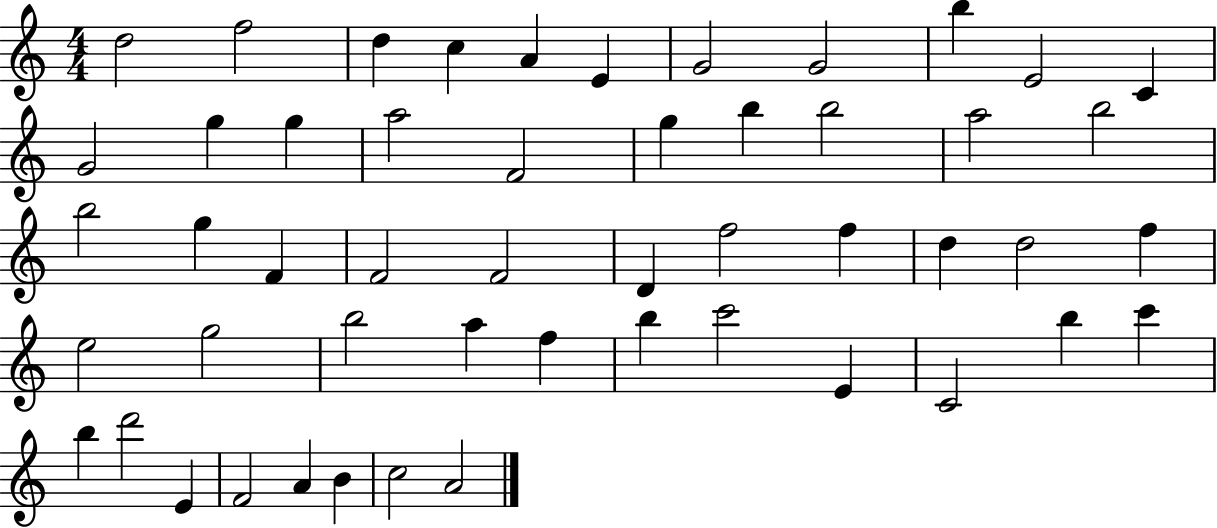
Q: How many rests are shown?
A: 0